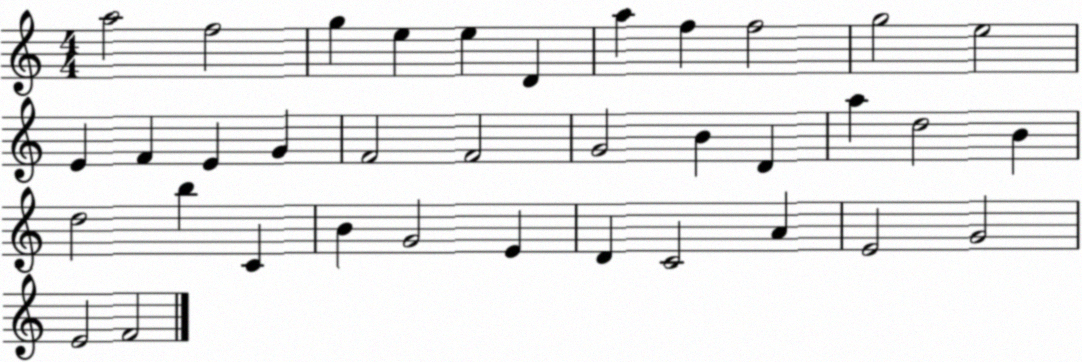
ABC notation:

X:1
T:
M:4/4
L:1/8
K:C
a4 f4 | g2 e2 e2 D2 | a2 f2 f4 | g4 e4 |
E2 F2 E2 G2 | F4 F4 | G4 B2 D2 | a2 d4 B2 |
d4 b2 C2 | B2 G4 E2 | D2 C4 A2 | E4 G4 |
E4 F4 |]